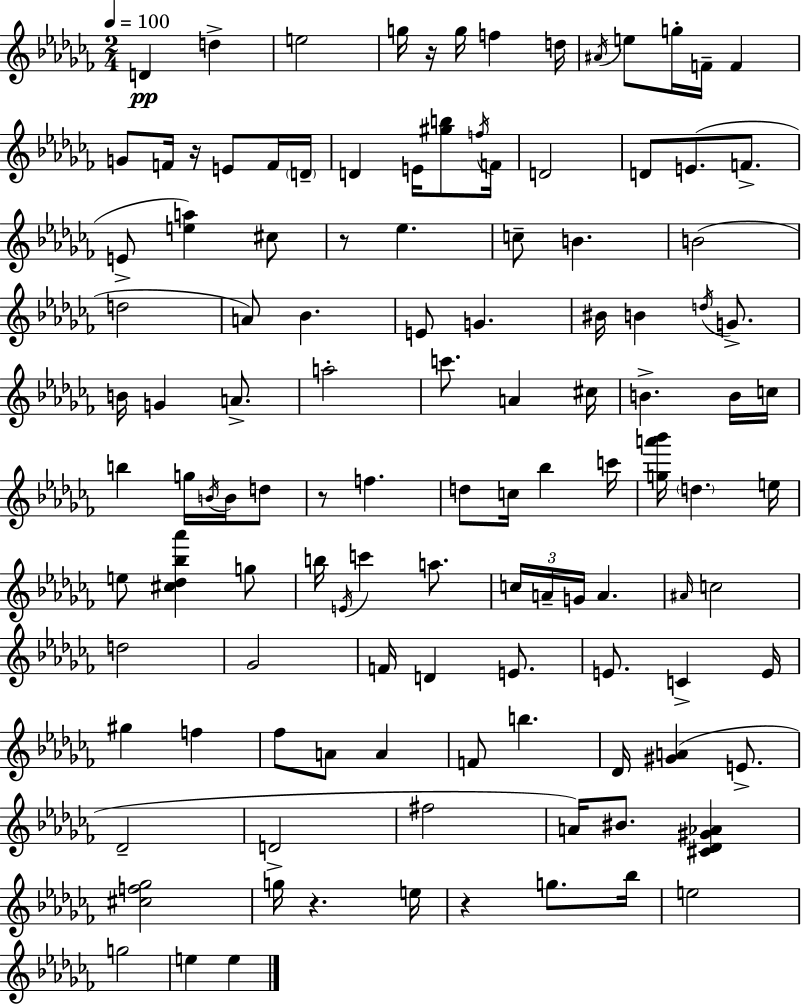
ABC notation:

X:1
T:
M:2/4
L:1/8
Q:1/4=100
K:Abm
!pp!=D2 !accent!=d2 | =e4 | =g/2 z/2 =g/2 =f2 =d/2 | {/^A/2} =e .=g/2 !tenuto!=F/2 =F2 |
=G =F/2 z/2 =E =F/2 !tenuto!=D/2 | =D2 =E/2 [^g=b] {/=f/2} =F/2 | =D4 | =D (=E3/2 !accent!=F3/2 |
!accent!=E [=e=a]2) ^c | z e3 | !tenuto!=c =B3 | (=B4 |
=d4 | =A) B3 | =E =G3 | ^B/2 =B2 {/=d/2} !accent!=G3/2 |
=B/2 =G2 !accent!=A3/2 | .=a4 | =c'3/2 =A2 ^c/2 | !accent!=B3 =B/2 =c/2 |
=b2 =g/2 {/=B/2} =B/2 =d | z =f3 | =d =c/2 b2 =c'/2 | [=g=a'b']/2 =d3 =e/2 |
=e [^cdba']2 =g | =b/2 {/=E/2} =c'2 =a3/2 | (3=c/2 !tenuto!=A/2 =G/2 =A3 | {^A/2} =c4 |
=d4 | G4 | =F/2 =D2 =E3/2 | =E3/2 !accent!=C2 =E/2 |
^g2 =f2 | f =A =A2 | =F =b3 | D/2 ([^G=A]2 !accent!=E3/2 |
!tenuto!D4 | !accent!=D4 | ^f4 | =A/2) ^B3/2 [^CD^G_A]2 |
[^c=fg]4 | =g/2 z3 =e/2 | z2 =g3/2 b/2 | =e4 |
=g4 | =e2 =e2 |]